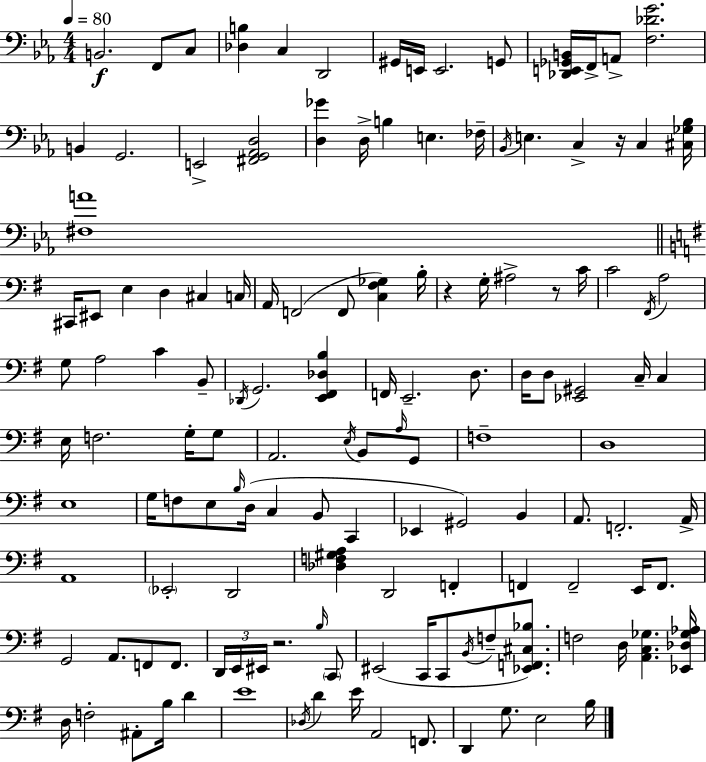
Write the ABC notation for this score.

X:1
T:
M:4/4
L:1/8
Q:1/4=80
K:Eb clef=bass
!f!=B,,6 F,, C, | [_D,=B,]2 C,2 =D,,4 | ^G,,/2 =E,,/2 =E,,6 =G,, | [_D,,=E,,_G,,=B,,]/2 !accent!F,,/2 !accent!=A,, [F,_D=G]6 |
=B,,2 G,,6 | !accent!=E,,4 [^F,,G,,A,,D,]4 | [D,_G]2 !accent!D,/2 =B,2 =E,3 !tenuto!_F,/2 | {/B,,/2} =E,3 !accent!C,2 z/2 C,2 [^C,_G,B,]/2 |
[^F,=A]8 ||
K:Em clef=bass
^C,,/2 ^E,, =E,2 D,2 ^C,2 =C,/2 | A,,/2 (=F,,4 =F,, [C,^F,_G,]2) .B,/2 | z2 .G,/2 !accent!^A,4 z C/2 | C4 {/F,,/2} A,4 |
G, A,4 C2 !tenuto!B,, | {/_D,,/2} G,,6 [E,,F,,_D,B,]2 | =F,,/2 !tenuto!E,,6 D,3/2 | D,/2 D, [_E,,^G,,]4 !tenuto!C,/2 C,2 |
E,/2 =F,6 .G,/2 G, | A,,6 {/E,/2} B,, {A,/2} G,, | !tenuto!=F,8 | D,8 |
E,8 | G,/2 =F, E, {B,/2} (D,/2 C,2 B,, C,,2 | _E,,2 ^G,,4) B,,2 | A,,3/2 .=F,,6 !accent!A,,/2 |
A,,8 | ._E,,4 D,,4 | [_D,=F,^G,A,]2 =D,,4 .=F,,2 | =F,,2 !tenuto!=F,,4 E,,/2 =F,,3/2 |
G,,4 A,,3/2 =F,, =F,,3/2 | (3D,,/2 E,,/2 ^E,,/2 z6 {B,/2} C,, | (^E,,4 C,,/2 C,, {/B,,/2} !tenuto!=F, [_E,,=F,,^C,_B,]3/2) | =F,4 D,/2 [A,,C,_G,]3 [_E,,_D,_G,_A,]/2 |
D,/2 .=F,4 .^A,, B,/2 D2 | E8 | {/_D,/2} =D2 E/2 A,,4 =F,,3/2 | D,,2 G,3/2 E,4 B,/2 |]